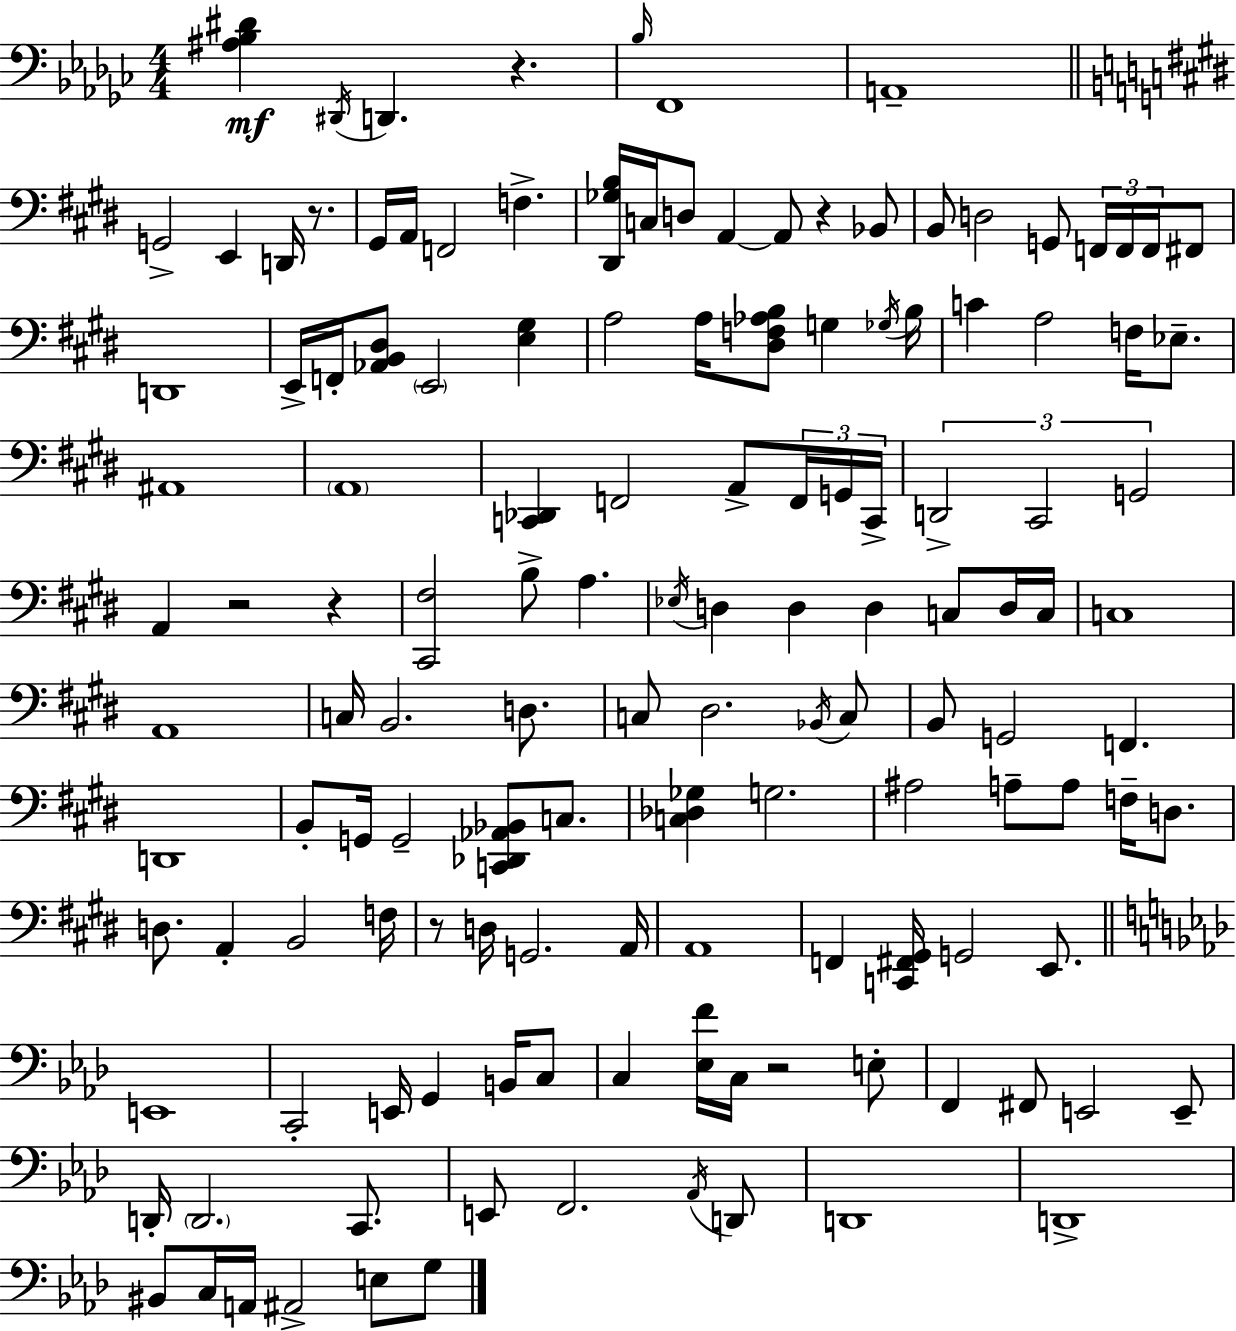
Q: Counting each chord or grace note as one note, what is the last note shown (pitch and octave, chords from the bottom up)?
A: G3